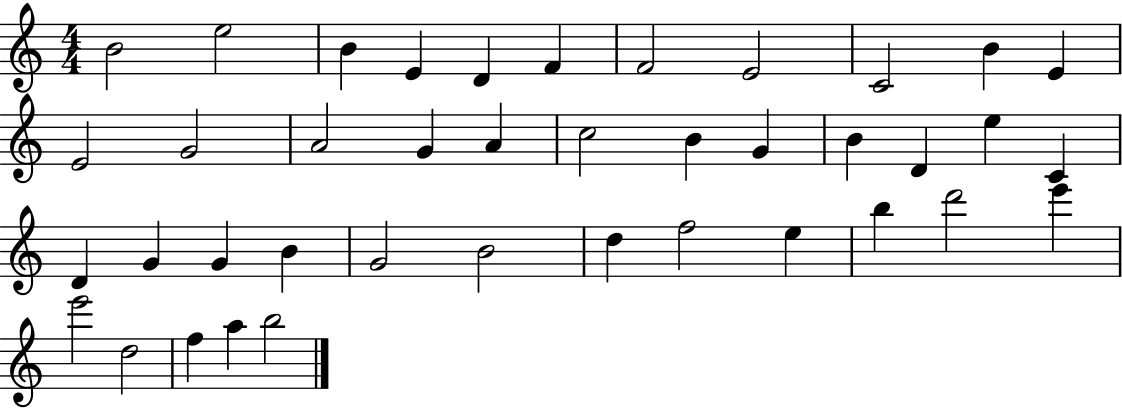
B4/h E5/h B4/q E4/q D4/q F4/q F4/h E4/h C4/h B4/q E4/q E4/h G4/h A4/h G4/q A4/q C5/h B4/q G4/q B4/q D4/q E5/q C4/q D4/q G4/q G4/q B4/q G4/h B4/h D5/q F5/h E5/q B5/q D6/h E6/q E6/h D5/h F5/q A5/q B5/h